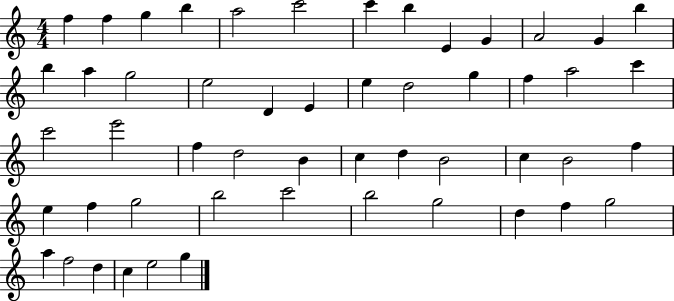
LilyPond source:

{
  \clef treble
  \numericTimeSignature
  \time 4/4
  \key c \major
  f''4 f''4 g''4 b''4 | a''2 c'''2 | c'''4 b''4 e'4 g'4 | a'2 g'4 b''4 | \break b''4 a''4 g''2 | e''2 d'4 e'4 | e''4 d''2 g''4 | f''4 a''2 c'''4 | \break c'''2 e'''2 | f''4 d''2 b'4 | c''4 d''4 b'2 | c''4 b'2 f''4 | \break e''4 f''4 g''2 | b''2 c'''2 | b''2 g''2 | d''4 f''4 g''2 | \break a''4 f''2 d''4 | c''4 e''2 g''4 | \bar "|."
}